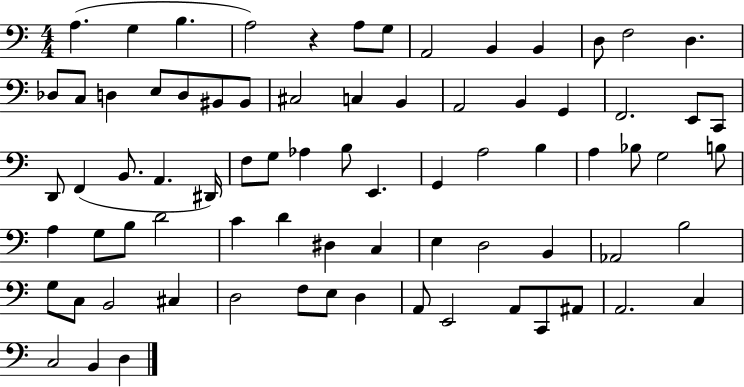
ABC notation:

X:1
T:
M:4/4
L:1/8
K:C clef=bass
(A,3 G,2 B,3 | A,4) z2 A, G, | A,,4 B,,2 B,,2 | D, F,4 D,3 |
_D, C, =D,2 E, =D, ^B,, ^B,, | ^C,4 =C,2 B,,2 | A,,4 B,,2 G,,2 | F,,6 E,, C,, |
D,, (F,,2 B,,3/2 A,,3 ^D,,/2) | F, G, _A,2 B, E,,3 | G,,2 A,4 B,2 | A,2 _B, G,4 =B, |
A,2 G, B, D4 | C2 D2 ^D,2 C,2 | E,2 D,4 B,,2 | _A,,4 B,4 |
G, C, B,,4 ^C,2 | D,4 F, E, D,2 | A,, E,,4 A,, C,, ^A,, | A,,6 C,2 |
C,4 B,,2 D,2 |]